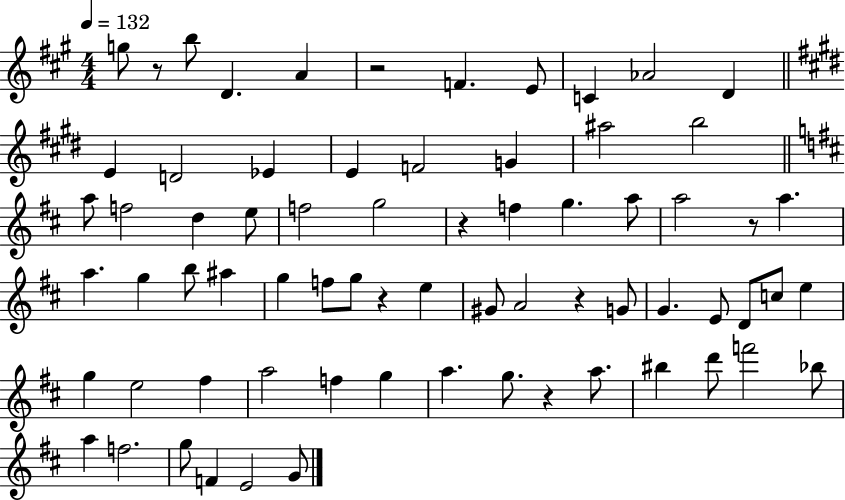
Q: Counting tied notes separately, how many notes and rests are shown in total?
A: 70